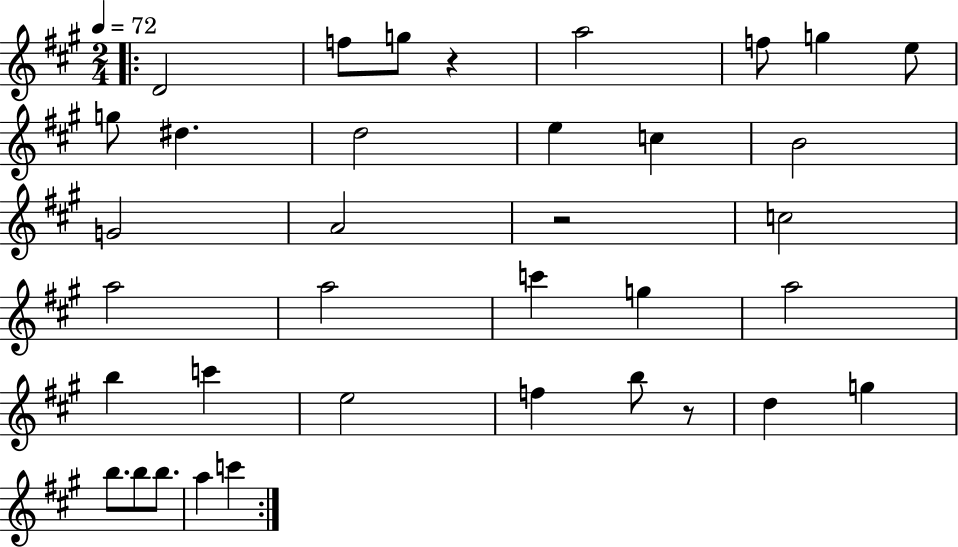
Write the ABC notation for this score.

X:1
T:
M:2/4
L:1/8
Q:1/4=72
K:A
|: D4 | =f =g z2 | a4 | =f =g2 e |
=g ^d3 | d4 | e2 =c2 | B4 |
=G4 | A4 | z4 | =c4 |
a4 | a4 | =c'2 =g2 | a4 |
b2 =c'2 | e4 | =f2 b z | d2 =g2 |
b3/2 b b3/2 | a2 =c'2 :|